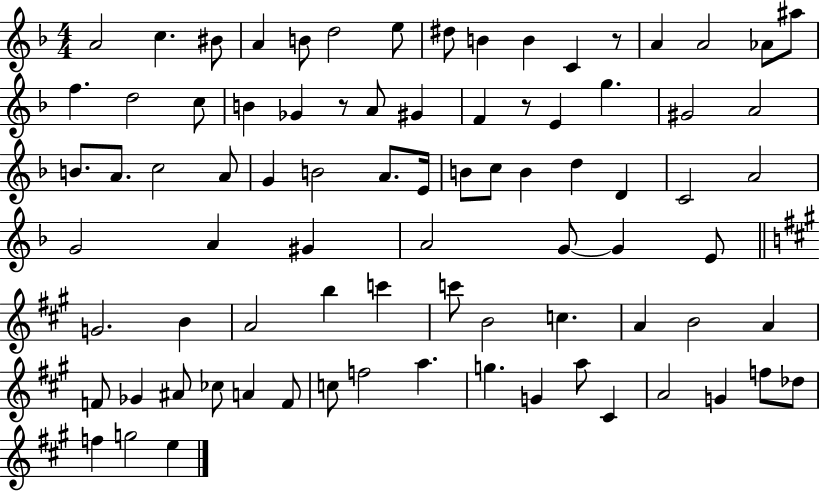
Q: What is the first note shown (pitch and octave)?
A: A4